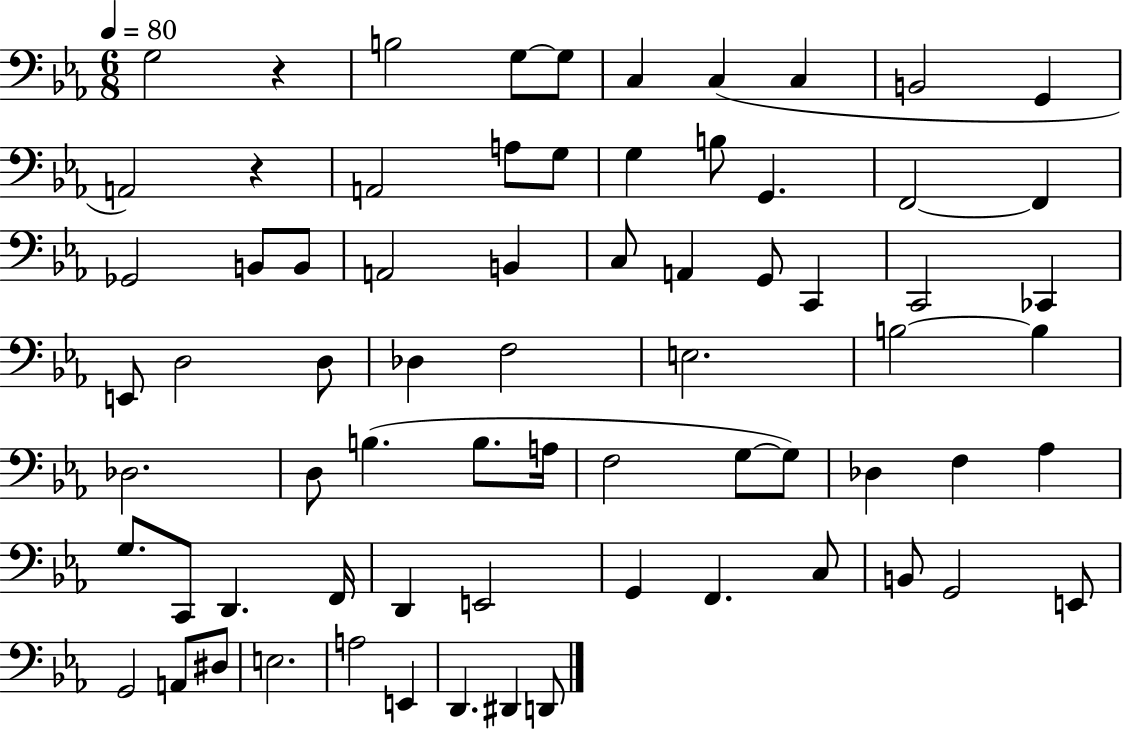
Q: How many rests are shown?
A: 2